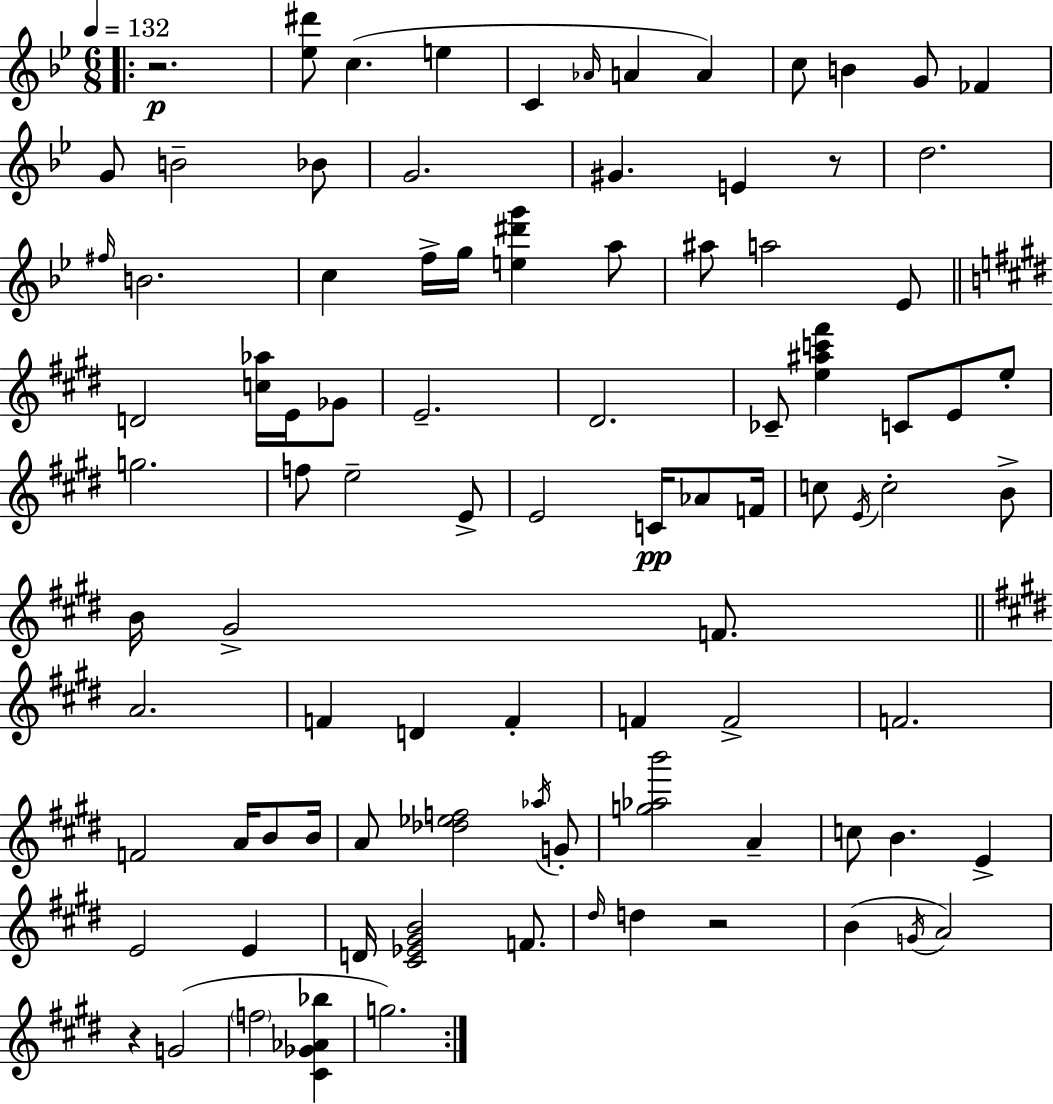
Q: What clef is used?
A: treble